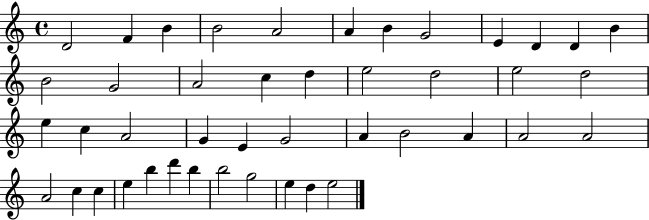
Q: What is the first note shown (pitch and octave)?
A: D4